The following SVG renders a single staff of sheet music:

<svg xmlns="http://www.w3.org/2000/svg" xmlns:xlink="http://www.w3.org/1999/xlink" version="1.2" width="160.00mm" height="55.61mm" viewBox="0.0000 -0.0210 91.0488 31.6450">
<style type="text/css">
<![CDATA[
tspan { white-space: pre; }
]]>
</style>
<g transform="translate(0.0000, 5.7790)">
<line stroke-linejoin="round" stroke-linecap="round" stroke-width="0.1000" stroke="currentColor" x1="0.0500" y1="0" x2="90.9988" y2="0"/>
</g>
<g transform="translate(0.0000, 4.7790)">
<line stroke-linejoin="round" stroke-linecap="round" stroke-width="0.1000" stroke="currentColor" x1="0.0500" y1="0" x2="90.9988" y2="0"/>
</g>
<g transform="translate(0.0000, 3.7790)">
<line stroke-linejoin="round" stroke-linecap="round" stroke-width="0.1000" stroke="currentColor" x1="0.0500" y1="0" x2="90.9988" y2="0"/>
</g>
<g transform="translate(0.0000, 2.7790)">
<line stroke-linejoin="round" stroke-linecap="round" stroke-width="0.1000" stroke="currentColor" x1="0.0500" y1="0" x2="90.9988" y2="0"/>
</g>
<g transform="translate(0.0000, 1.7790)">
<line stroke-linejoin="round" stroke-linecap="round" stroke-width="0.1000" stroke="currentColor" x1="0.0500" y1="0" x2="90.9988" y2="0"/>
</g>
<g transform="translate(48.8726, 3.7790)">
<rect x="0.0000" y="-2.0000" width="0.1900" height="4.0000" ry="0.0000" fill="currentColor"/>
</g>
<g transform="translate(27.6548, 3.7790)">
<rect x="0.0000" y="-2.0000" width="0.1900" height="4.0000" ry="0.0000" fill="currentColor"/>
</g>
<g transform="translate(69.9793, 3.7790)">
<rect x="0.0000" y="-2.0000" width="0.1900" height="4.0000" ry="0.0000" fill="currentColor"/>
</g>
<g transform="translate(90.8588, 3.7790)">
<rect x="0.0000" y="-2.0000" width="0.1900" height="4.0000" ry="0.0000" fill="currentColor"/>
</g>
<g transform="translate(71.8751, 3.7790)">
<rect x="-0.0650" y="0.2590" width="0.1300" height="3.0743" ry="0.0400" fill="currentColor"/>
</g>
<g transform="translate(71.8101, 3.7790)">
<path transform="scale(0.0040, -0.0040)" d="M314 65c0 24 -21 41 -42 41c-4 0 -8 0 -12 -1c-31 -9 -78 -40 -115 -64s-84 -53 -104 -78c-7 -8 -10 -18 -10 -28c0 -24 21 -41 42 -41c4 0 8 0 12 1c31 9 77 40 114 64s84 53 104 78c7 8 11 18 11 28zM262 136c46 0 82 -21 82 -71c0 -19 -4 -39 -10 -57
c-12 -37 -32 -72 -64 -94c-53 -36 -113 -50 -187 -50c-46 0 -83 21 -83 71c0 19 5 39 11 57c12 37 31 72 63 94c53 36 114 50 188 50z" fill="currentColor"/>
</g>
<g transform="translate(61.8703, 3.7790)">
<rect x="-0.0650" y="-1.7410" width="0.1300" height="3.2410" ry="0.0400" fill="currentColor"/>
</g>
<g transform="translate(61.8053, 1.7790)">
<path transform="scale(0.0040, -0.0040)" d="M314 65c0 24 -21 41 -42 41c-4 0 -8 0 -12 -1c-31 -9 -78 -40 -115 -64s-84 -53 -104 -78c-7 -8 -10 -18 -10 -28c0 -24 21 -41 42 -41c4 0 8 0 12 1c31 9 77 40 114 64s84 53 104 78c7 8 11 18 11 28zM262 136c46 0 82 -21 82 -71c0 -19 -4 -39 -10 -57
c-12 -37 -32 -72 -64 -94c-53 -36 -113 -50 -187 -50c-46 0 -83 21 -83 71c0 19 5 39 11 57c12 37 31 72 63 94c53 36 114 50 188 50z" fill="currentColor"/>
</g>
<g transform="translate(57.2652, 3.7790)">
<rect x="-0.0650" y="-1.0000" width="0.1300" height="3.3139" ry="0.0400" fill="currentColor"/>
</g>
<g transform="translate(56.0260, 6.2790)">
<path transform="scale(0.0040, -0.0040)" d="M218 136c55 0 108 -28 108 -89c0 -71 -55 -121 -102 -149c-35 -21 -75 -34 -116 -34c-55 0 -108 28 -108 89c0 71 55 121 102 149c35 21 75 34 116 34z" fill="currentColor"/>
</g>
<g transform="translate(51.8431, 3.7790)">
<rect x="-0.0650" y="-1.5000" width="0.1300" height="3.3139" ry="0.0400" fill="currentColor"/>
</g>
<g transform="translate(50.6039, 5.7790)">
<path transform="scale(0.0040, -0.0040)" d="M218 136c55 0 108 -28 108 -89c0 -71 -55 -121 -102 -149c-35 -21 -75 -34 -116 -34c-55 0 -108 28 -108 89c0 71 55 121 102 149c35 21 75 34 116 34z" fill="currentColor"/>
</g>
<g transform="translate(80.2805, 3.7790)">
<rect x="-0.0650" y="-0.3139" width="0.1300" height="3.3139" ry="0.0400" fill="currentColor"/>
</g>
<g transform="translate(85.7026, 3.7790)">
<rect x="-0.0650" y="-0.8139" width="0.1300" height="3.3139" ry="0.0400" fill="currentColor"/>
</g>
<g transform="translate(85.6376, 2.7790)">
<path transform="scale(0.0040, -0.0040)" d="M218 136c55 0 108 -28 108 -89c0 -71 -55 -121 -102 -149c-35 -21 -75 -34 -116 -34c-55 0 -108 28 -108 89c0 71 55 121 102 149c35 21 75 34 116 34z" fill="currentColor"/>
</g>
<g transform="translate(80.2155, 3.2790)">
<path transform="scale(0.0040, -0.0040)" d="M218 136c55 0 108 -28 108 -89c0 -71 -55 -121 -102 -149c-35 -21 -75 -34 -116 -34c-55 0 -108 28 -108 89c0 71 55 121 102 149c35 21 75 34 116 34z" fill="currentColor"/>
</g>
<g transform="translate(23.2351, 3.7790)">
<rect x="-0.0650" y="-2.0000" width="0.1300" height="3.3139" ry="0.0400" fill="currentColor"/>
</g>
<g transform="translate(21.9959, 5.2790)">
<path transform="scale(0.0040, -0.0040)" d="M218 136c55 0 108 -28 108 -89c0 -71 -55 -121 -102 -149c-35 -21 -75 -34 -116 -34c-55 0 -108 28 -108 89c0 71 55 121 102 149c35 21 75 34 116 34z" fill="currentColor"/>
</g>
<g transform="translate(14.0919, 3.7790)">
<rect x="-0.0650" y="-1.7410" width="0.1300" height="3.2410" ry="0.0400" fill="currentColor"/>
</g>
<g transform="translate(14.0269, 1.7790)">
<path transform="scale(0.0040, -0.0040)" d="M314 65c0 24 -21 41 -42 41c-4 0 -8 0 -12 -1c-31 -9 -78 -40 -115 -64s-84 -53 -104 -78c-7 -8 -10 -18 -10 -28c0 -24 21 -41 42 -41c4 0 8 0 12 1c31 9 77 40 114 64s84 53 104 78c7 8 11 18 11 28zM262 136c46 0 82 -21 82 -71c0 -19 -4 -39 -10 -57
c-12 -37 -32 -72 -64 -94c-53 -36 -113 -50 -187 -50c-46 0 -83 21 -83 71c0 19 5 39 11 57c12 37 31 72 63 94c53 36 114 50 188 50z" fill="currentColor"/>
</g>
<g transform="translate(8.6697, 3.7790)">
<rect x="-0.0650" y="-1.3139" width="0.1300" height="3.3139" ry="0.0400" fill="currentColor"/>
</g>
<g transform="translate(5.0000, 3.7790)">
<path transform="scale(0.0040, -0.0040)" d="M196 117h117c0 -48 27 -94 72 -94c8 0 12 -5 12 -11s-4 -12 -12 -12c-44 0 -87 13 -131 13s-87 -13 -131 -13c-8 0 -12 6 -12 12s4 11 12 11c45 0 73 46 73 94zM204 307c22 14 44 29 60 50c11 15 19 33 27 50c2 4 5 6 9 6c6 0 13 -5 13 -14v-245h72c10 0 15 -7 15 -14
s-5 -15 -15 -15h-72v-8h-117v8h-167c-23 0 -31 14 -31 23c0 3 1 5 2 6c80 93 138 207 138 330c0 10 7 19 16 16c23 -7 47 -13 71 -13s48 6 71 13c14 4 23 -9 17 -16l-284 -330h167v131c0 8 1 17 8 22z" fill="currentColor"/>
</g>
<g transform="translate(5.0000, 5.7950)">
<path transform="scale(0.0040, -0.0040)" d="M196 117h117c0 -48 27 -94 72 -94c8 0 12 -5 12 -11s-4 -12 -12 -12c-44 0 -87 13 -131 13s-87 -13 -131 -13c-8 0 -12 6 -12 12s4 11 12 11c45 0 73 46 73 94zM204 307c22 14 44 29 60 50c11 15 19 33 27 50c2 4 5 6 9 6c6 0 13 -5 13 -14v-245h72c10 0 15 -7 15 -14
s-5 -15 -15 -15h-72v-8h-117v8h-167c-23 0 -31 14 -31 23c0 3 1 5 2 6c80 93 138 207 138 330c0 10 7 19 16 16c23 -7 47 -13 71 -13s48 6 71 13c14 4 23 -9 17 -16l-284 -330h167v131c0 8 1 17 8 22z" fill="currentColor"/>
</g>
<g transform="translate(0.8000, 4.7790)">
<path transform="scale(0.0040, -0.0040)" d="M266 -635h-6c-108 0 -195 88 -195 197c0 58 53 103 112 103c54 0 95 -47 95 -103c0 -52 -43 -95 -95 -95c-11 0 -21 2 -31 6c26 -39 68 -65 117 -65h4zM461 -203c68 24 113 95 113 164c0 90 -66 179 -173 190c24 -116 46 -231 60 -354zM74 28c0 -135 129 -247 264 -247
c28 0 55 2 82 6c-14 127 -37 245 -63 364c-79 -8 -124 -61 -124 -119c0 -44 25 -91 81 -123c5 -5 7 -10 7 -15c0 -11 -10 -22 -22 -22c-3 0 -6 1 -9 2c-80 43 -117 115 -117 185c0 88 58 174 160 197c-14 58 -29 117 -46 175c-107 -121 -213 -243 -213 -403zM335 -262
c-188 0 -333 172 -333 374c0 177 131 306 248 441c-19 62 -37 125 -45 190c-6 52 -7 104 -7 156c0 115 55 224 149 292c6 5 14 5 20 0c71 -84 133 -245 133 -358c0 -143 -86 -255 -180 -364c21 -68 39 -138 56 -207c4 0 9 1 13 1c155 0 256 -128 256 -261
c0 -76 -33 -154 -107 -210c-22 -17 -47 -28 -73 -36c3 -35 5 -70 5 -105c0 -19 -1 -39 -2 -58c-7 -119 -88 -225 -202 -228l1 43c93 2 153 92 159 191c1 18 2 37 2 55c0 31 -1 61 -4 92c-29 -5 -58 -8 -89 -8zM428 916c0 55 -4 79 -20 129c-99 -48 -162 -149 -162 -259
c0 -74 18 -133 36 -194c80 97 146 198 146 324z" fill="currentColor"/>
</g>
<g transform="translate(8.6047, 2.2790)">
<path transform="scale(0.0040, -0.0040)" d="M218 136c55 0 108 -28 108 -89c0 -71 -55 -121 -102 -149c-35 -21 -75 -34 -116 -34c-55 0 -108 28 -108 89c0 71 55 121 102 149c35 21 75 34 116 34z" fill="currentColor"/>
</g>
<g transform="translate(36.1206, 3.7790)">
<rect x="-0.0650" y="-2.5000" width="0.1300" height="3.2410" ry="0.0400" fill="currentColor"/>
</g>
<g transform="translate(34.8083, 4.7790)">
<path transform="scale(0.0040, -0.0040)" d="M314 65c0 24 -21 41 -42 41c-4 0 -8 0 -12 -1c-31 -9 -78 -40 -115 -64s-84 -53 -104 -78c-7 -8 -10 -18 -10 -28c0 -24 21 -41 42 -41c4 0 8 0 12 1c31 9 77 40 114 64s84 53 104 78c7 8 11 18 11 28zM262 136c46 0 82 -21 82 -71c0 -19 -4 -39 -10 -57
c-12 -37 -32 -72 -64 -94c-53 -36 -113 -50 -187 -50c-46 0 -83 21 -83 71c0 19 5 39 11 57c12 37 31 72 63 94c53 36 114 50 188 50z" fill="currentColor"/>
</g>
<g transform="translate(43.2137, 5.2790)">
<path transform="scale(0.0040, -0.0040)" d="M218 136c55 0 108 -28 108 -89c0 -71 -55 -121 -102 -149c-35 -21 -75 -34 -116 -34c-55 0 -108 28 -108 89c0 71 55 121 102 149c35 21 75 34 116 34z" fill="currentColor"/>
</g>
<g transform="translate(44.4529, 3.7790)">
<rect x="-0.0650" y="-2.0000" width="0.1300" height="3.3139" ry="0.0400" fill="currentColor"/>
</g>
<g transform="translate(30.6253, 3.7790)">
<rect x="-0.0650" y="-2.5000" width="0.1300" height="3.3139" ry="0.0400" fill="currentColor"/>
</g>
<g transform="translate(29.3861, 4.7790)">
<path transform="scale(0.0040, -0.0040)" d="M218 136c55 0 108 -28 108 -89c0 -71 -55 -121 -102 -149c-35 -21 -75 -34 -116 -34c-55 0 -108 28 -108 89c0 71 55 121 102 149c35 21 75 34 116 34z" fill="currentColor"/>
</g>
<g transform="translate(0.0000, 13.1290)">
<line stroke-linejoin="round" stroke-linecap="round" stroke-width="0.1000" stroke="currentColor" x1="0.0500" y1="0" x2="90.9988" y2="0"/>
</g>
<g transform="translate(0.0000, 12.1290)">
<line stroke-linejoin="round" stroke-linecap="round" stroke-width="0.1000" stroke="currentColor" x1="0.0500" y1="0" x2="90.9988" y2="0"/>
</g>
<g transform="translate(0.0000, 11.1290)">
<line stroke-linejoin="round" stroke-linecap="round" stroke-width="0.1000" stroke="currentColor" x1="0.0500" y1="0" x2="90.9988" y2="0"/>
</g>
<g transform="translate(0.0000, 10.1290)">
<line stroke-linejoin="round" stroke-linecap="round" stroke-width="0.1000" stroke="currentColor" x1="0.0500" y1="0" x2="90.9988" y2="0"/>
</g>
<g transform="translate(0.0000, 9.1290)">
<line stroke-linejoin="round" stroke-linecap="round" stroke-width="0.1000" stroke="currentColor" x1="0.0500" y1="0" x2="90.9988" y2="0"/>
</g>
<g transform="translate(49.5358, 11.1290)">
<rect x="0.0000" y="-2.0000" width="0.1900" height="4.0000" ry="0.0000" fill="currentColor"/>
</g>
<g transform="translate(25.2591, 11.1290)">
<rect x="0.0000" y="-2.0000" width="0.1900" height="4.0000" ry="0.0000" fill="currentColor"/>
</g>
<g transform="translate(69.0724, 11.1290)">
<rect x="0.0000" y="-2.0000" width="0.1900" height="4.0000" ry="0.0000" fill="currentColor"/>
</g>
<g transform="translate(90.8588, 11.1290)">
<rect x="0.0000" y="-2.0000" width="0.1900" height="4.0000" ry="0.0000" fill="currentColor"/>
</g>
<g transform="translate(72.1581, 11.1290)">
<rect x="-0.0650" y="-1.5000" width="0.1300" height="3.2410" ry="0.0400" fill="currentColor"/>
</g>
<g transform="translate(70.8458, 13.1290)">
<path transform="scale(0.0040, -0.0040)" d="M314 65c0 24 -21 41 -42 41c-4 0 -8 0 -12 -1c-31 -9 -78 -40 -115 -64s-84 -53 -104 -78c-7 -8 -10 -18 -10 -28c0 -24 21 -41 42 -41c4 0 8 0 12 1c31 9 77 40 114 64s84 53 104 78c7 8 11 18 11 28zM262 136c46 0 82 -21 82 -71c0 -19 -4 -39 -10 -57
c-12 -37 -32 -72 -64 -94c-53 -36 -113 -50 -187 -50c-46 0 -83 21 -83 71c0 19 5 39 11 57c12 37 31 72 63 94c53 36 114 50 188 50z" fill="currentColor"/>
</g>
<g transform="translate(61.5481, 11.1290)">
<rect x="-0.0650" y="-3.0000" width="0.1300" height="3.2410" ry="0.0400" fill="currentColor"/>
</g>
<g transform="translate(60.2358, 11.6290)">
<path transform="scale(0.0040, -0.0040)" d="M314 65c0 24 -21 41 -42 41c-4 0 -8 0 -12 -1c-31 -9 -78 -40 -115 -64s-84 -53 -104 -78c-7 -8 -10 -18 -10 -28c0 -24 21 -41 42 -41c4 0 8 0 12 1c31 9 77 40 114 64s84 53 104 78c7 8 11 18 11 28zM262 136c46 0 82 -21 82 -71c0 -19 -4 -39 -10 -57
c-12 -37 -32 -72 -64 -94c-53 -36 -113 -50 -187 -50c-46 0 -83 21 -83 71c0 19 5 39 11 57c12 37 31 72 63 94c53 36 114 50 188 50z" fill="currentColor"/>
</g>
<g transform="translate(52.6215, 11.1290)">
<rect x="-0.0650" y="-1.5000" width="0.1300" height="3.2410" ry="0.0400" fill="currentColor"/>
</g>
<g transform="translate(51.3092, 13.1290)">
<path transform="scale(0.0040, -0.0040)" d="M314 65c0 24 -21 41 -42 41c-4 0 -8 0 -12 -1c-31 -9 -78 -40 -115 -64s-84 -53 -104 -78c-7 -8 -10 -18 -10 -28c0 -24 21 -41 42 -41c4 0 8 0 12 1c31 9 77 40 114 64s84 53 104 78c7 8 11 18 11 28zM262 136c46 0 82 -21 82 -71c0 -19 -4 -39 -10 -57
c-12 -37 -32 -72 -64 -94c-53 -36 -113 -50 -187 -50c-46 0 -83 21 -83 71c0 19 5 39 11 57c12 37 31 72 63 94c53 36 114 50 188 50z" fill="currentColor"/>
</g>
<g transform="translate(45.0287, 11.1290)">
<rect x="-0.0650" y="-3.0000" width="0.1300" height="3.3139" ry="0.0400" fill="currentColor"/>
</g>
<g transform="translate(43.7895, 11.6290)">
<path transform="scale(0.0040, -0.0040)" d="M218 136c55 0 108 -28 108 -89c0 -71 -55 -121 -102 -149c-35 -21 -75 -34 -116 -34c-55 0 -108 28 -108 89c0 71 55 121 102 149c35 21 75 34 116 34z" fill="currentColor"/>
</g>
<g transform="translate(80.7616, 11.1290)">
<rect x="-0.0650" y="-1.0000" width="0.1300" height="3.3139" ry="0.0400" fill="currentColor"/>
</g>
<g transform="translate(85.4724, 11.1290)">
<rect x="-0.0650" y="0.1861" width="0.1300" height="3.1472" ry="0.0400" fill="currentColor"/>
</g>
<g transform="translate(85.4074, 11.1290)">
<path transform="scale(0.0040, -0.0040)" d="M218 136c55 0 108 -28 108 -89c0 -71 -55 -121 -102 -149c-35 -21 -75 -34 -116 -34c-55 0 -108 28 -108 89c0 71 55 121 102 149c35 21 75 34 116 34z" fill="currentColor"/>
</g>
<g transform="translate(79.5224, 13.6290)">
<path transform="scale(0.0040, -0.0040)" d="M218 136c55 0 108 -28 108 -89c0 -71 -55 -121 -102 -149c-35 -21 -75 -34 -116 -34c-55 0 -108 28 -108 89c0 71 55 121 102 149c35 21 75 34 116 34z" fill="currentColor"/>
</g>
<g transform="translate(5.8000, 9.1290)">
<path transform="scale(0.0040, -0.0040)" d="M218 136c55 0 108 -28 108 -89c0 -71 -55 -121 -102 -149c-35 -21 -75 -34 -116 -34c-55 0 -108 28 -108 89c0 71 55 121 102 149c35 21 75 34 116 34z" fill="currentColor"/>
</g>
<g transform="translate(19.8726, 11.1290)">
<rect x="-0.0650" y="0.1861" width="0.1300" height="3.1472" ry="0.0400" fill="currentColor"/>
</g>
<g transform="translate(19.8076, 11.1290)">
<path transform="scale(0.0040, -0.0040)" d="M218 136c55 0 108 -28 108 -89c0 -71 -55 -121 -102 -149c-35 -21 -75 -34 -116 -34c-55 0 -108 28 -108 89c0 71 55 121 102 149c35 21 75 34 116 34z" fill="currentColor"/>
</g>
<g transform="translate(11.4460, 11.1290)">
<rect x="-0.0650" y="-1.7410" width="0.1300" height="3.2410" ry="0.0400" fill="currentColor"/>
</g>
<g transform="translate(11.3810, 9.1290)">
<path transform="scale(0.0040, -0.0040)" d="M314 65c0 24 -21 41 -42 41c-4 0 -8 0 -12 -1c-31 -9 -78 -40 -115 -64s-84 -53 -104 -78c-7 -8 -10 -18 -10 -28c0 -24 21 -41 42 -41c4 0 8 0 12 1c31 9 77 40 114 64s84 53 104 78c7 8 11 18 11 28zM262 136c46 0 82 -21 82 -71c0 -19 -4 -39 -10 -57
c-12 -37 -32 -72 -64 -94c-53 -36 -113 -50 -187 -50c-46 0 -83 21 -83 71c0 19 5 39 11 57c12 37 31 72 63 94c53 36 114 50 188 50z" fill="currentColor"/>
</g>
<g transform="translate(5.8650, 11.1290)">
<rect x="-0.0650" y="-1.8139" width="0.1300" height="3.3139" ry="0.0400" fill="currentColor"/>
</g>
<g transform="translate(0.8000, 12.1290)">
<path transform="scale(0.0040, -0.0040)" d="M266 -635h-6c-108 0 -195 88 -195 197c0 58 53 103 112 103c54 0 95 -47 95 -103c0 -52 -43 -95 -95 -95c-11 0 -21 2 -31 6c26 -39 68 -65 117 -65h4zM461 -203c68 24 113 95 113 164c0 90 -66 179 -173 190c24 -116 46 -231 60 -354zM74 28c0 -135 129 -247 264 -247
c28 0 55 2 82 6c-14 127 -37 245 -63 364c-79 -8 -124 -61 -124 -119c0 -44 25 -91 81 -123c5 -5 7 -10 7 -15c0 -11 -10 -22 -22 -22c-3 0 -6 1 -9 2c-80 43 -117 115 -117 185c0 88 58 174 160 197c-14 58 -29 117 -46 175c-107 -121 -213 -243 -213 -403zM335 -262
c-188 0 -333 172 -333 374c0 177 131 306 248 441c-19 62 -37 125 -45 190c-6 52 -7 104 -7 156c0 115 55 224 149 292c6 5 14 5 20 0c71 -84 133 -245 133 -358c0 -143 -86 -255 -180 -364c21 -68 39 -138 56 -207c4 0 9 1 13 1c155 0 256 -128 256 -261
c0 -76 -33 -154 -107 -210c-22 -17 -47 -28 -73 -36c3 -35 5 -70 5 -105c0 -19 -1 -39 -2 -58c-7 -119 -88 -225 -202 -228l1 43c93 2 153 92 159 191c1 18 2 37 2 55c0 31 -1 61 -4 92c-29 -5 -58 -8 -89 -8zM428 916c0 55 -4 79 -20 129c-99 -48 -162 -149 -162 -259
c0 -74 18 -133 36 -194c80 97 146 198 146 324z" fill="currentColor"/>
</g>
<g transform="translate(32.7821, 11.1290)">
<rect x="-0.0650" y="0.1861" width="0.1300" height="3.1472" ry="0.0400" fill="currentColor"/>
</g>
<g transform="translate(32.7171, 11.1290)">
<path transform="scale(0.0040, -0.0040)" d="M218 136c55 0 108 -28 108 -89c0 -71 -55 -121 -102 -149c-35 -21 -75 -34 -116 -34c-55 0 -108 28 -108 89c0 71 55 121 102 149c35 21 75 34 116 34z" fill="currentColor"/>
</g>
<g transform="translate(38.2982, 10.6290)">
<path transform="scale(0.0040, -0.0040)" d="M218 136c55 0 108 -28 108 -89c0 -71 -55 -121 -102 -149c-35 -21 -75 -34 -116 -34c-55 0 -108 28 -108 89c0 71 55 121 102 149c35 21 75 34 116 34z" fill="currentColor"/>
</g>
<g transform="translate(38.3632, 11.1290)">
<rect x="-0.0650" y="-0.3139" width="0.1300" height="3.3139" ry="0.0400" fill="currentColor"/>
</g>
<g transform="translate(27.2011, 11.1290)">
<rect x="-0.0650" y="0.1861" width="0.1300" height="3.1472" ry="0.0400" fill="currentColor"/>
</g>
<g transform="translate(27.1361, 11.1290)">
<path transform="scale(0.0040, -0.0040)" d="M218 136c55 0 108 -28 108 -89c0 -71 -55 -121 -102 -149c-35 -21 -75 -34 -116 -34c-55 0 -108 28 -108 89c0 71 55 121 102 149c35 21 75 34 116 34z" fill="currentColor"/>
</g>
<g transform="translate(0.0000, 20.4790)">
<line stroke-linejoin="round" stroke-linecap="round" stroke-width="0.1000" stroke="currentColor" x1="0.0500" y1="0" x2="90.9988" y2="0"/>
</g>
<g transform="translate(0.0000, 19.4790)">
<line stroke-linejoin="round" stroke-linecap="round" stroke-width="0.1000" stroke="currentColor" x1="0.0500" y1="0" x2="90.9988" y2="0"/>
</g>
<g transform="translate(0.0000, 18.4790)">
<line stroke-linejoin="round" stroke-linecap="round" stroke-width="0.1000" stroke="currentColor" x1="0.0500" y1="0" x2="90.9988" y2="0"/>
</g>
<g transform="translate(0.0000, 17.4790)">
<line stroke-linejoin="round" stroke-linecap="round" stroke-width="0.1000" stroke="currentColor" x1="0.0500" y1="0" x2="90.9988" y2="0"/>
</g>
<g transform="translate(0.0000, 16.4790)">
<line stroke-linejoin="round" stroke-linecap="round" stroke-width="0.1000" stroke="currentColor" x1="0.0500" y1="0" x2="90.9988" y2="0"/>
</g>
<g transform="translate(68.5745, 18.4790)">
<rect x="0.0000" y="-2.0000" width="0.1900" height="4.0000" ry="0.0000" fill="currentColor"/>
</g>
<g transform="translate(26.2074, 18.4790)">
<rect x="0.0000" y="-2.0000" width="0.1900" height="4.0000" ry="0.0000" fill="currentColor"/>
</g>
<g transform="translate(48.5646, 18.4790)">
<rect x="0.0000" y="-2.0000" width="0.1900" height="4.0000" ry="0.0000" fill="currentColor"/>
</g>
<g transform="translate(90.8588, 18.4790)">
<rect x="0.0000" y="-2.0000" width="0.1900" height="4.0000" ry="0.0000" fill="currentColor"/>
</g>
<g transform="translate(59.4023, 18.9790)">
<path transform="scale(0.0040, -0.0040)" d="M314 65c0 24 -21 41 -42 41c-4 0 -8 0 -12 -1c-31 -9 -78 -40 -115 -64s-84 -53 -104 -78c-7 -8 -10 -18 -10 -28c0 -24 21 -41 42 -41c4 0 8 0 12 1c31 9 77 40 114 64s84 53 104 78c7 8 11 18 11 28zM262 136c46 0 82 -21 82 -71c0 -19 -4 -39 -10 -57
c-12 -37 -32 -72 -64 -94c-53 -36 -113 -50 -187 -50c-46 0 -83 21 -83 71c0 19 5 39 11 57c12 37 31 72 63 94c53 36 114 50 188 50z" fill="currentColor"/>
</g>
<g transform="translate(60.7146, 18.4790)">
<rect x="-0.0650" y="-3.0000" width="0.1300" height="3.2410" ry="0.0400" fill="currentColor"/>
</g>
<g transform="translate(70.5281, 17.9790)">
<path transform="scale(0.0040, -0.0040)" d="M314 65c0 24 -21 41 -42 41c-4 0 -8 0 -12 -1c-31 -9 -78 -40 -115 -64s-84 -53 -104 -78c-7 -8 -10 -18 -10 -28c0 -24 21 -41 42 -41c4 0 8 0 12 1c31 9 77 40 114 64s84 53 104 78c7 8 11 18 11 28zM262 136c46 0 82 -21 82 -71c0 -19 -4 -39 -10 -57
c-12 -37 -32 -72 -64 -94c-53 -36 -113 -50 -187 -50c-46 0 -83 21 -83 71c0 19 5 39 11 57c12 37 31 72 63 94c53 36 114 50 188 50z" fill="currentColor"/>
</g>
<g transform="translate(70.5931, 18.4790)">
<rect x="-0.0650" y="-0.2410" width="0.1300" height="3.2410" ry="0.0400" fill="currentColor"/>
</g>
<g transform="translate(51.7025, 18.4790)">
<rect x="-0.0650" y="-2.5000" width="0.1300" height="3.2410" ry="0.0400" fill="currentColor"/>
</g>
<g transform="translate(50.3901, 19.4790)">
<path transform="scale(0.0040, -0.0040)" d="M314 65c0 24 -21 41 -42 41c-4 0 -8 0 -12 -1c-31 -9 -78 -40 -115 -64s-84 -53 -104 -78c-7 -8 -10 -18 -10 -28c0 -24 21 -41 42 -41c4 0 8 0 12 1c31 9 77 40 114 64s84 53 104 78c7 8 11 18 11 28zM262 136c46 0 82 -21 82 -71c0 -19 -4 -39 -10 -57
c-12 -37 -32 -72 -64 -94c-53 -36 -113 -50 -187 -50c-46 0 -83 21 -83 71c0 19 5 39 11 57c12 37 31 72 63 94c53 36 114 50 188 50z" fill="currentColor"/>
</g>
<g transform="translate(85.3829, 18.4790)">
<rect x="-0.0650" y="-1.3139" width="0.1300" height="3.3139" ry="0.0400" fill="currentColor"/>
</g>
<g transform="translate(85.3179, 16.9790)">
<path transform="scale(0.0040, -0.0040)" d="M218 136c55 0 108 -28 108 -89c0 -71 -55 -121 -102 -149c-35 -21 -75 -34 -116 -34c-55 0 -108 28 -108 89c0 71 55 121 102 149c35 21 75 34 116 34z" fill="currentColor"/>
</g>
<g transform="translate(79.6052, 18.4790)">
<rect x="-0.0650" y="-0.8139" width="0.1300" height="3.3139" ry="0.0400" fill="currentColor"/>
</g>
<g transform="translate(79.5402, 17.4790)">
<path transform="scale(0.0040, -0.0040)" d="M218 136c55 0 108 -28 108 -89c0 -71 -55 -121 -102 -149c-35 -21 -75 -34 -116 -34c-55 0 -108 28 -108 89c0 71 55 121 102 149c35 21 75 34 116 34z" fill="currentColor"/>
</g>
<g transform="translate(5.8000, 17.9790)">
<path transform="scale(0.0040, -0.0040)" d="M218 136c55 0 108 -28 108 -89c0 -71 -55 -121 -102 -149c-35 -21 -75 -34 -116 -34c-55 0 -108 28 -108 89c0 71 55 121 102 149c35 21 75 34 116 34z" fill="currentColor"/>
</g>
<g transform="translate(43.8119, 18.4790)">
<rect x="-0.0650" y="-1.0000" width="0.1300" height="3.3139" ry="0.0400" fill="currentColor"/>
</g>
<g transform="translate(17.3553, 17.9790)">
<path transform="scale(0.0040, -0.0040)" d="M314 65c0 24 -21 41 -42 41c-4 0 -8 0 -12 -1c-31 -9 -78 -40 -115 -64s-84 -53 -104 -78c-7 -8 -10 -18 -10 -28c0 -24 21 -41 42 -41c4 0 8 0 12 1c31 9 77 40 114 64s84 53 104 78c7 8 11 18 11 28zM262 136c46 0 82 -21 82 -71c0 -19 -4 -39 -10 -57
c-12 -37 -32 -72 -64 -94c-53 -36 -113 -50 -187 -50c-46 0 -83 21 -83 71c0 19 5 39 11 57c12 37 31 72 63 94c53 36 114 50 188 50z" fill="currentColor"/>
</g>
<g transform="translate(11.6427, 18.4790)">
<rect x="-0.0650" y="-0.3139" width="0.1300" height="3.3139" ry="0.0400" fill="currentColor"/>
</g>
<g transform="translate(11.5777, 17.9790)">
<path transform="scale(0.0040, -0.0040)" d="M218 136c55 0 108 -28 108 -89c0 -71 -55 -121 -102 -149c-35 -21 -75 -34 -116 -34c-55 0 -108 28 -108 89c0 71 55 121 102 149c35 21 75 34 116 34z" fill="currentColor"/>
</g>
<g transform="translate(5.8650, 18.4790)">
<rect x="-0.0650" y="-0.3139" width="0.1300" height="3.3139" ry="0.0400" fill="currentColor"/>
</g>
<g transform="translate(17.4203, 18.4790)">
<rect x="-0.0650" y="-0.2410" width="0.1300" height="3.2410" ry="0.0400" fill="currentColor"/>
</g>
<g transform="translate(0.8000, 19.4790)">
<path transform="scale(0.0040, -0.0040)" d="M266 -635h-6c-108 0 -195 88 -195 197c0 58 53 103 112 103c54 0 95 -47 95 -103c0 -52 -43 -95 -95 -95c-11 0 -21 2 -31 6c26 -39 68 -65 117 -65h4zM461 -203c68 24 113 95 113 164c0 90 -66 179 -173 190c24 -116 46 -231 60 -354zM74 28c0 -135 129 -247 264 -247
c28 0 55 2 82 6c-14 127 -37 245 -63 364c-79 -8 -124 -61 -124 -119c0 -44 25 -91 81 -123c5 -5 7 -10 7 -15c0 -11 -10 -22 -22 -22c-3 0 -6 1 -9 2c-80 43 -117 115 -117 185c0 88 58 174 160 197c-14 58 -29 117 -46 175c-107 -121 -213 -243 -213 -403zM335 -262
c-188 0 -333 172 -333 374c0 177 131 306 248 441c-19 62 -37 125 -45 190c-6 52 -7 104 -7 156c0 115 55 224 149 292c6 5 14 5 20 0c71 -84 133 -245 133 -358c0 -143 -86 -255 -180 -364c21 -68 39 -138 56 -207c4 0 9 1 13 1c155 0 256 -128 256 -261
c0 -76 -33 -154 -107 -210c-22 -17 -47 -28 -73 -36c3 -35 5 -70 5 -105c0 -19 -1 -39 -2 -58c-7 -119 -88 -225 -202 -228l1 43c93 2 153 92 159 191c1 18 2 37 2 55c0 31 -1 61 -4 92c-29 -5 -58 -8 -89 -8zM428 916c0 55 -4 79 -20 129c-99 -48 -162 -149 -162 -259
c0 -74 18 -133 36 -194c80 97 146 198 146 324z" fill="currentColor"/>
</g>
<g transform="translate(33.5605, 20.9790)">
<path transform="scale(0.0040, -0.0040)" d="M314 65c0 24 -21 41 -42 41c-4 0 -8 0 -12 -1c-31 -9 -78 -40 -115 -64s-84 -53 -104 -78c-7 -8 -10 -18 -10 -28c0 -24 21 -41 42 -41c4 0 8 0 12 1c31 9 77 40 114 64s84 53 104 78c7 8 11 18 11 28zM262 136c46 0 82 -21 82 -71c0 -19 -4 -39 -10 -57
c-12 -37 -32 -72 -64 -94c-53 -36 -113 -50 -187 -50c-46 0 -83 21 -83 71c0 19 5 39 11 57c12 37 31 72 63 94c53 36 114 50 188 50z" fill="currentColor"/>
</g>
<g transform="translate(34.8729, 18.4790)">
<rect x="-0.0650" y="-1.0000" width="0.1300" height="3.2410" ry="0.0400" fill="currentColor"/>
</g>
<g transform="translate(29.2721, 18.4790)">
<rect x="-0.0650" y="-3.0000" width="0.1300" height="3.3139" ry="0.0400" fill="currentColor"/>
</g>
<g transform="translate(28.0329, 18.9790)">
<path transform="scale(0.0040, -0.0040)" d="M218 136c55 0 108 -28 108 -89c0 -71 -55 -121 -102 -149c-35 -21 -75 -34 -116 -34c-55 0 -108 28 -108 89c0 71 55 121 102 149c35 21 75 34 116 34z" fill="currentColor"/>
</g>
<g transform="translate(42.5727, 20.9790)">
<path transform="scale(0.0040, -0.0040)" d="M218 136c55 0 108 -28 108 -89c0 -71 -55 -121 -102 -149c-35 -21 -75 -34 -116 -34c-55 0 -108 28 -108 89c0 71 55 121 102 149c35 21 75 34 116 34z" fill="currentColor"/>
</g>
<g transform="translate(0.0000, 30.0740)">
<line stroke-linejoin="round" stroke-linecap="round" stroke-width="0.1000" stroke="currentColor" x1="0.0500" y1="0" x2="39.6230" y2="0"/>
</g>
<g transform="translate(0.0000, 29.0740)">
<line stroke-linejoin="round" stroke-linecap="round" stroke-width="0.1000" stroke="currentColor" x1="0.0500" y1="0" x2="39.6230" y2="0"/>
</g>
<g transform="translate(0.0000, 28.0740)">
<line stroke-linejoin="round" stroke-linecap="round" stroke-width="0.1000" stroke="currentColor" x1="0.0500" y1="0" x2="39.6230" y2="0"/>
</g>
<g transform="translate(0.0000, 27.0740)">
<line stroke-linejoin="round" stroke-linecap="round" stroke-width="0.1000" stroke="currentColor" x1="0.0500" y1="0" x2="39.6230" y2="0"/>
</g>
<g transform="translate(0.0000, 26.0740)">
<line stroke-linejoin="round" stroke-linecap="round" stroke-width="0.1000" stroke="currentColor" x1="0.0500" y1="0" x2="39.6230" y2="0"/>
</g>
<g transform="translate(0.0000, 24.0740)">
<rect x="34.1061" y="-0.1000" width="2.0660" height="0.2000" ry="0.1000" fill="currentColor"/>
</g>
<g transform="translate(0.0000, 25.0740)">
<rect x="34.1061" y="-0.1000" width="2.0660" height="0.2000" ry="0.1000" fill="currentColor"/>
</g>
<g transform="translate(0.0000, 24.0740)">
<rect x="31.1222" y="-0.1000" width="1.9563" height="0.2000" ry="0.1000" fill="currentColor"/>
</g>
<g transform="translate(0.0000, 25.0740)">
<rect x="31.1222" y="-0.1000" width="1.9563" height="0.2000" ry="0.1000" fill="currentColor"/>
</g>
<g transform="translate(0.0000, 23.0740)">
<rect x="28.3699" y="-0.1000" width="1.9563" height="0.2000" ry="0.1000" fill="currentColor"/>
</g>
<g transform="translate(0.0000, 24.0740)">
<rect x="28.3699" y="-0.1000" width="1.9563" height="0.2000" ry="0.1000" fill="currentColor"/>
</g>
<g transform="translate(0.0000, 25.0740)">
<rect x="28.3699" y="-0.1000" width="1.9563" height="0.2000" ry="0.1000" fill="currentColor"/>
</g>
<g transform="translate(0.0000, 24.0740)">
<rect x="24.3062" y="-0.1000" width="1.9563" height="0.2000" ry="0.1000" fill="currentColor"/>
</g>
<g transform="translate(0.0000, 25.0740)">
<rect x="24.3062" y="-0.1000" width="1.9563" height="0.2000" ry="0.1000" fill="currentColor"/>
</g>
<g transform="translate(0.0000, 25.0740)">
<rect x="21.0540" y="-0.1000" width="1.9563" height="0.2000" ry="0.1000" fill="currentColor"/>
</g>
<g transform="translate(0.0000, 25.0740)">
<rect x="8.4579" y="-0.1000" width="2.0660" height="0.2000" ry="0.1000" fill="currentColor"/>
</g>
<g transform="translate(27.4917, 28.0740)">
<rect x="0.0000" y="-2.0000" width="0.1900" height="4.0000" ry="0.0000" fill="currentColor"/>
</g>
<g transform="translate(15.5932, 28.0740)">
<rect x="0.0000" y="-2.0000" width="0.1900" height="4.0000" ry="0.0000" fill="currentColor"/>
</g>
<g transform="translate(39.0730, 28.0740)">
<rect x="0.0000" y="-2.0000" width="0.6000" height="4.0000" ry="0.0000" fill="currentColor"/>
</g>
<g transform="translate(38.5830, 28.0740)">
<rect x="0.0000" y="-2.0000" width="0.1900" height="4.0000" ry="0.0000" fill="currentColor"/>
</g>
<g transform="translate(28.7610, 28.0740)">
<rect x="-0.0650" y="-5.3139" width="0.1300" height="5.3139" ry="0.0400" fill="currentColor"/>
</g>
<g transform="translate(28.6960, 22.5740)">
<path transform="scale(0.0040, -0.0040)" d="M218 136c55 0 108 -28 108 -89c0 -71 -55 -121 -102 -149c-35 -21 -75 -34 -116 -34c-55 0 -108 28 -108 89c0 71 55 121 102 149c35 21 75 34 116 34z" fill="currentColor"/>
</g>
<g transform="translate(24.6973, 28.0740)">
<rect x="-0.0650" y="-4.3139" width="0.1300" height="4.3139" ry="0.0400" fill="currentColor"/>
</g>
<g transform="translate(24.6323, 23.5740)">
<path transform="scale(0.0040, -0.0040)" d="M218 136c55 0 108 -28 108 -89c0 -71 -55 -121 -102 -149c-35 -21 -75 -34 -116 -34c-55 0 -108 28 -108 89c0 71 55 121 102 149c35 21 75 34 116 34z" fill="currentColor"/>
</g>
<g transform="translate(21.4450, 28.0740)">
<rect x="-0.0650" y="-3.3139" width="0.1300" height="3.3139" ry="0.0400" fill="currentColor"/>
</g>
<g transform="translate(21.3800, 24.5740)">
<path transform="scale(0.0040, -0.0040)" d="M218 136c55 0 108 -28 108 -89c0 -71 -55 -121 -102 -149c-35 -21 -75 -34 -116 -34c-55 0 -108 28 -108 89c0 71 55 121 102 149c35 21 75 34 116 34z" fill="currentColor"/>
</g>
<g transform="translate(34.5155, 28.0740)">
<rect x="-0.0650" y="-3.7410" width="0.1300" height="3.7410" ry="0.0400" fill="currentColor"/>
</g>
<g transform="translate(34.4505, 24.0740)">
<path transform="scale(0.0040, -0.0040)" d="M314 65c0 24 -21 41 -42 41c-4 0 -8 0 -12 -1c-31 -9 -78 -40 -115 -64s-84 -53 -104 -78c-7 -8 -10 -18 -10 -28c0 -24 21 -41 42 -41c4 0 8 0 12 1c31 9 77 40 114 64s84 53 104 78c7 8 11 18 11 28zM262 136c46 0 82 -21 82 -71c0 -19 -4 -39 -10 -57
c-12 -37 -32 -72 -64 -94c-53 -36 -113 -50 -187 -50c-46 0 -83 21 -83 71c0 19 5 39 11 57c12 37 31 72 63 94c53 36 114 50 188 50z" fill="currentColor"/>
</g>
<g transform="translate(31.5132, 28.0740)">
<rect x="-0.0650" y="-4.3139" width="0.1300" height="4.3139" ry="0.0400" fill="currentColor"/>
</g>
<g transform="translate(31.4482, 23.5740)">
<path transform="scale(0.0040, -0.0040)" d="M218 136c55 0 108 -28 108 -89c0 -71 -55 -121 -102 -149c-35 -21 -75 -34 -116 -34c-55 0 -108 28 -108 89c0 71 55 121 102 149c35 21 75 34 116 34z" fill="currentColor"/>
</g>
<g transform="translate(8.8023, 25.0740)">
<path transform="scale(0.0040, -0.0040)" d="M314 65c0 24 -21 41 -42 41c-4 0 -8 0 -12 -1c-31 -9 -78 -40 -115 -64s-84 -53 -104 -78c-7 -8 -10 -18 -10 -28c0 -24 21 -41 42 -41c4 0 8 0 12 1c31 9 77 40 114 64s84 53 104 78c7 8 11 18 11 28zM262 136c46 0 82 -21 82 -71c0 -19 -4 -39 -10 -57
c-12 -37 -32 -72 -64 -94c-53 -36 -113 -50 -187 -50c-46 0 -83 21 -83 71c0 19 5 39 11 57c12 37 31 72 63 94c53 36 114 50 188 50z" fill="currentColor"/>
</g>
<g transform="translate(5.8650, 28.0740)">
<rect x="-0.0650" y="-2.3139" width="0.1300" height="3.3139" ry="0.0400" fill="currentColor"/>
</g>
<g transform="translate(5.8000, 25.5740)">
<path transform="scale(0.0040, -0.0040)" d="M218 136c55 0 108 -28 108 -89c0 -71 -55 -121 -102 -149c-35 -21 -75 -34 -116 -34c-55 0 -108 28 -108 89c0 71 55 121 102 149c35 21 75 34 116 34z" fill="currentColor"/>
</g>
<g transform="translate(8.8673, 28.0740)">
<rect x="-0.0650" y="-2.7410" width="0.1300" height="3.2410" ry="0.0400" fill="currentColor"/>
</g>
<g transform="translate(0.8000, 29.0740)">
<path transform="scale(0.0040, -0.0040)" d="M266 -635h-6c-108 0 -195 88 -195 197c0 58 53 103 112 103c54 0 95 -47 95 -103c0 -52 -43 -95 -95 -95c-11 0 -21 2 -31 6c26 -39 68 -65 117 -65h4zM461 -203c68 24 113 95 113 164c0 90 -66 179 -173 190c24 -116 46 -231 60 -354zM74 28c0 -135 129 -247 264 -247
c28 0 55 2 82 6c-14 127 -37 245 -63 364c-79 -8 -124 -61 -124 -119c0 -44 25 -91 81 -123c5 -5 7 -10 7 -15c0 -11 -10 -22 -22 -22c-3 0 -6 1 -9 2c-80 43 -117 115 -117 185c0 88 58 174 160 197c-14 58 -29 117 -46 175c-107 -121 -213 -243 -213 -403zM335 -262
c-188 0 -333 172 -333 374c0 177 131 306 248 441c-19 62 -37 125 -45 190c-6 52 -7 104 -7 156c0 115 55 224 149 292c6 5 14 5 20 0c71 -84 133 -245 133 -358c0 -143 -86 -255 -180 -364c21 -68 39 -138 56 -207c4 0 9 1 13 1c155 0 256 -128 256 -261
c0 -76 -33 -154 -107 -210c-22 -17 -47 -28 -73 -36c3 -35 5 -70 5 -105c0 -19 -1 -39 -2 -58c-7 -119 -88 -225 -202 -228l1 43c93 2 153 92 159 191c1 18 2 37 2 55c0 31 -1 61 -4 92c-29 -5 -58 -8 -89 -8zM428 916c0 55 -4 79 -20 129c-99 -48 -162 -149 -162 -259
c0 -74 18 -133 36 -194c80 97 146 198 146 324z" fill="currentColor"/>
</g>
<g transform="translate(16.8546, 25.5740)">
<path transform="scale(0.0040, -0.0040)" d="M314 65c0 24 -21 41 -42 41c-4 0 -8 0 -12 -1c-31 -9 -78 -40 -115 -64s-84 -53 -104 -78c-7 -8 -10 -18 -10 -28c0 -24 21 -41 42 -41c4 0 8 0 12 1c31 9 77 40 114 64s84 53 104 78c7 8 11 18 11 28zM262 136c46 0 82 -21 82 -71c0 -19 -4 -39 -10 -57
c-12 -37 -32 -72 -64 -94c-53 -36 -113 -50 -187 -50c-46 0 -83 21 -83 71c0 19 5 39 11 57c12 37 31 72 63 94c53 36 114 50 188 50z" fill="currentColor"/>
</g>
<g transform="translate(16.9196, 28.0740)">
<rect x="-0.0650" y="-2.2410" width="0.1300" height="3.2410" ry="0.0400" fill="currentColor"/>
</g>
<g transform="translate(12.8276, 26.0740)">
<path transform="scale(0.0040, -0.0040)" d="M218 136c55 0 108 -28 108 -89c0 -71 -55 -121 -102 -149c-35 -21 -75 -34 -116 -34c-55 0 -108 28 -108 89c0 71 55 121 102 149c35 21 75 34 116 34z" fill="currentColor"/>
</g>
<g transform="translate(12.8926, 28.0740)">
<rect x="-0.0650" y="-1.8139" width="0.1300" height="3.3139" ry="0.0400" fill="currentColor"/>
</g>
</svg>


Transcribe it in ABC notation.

X:1
T:
M:4/4
L:1/8
K:C
e2 f4 F2 | G2 G4 F2 | E2 D2 f4 | B4 c2 d2 |
f2 f4 B2 | B2 B2 c2 A2 | E4 A4 | E4 D2 B2 |
c2 c2 c4 | A2 D4 D2 | G4 A4 | c4 d2 e2 |
g2 a4 f2 | g4 b2 d'2 | f'2 d'2 c'4 |]